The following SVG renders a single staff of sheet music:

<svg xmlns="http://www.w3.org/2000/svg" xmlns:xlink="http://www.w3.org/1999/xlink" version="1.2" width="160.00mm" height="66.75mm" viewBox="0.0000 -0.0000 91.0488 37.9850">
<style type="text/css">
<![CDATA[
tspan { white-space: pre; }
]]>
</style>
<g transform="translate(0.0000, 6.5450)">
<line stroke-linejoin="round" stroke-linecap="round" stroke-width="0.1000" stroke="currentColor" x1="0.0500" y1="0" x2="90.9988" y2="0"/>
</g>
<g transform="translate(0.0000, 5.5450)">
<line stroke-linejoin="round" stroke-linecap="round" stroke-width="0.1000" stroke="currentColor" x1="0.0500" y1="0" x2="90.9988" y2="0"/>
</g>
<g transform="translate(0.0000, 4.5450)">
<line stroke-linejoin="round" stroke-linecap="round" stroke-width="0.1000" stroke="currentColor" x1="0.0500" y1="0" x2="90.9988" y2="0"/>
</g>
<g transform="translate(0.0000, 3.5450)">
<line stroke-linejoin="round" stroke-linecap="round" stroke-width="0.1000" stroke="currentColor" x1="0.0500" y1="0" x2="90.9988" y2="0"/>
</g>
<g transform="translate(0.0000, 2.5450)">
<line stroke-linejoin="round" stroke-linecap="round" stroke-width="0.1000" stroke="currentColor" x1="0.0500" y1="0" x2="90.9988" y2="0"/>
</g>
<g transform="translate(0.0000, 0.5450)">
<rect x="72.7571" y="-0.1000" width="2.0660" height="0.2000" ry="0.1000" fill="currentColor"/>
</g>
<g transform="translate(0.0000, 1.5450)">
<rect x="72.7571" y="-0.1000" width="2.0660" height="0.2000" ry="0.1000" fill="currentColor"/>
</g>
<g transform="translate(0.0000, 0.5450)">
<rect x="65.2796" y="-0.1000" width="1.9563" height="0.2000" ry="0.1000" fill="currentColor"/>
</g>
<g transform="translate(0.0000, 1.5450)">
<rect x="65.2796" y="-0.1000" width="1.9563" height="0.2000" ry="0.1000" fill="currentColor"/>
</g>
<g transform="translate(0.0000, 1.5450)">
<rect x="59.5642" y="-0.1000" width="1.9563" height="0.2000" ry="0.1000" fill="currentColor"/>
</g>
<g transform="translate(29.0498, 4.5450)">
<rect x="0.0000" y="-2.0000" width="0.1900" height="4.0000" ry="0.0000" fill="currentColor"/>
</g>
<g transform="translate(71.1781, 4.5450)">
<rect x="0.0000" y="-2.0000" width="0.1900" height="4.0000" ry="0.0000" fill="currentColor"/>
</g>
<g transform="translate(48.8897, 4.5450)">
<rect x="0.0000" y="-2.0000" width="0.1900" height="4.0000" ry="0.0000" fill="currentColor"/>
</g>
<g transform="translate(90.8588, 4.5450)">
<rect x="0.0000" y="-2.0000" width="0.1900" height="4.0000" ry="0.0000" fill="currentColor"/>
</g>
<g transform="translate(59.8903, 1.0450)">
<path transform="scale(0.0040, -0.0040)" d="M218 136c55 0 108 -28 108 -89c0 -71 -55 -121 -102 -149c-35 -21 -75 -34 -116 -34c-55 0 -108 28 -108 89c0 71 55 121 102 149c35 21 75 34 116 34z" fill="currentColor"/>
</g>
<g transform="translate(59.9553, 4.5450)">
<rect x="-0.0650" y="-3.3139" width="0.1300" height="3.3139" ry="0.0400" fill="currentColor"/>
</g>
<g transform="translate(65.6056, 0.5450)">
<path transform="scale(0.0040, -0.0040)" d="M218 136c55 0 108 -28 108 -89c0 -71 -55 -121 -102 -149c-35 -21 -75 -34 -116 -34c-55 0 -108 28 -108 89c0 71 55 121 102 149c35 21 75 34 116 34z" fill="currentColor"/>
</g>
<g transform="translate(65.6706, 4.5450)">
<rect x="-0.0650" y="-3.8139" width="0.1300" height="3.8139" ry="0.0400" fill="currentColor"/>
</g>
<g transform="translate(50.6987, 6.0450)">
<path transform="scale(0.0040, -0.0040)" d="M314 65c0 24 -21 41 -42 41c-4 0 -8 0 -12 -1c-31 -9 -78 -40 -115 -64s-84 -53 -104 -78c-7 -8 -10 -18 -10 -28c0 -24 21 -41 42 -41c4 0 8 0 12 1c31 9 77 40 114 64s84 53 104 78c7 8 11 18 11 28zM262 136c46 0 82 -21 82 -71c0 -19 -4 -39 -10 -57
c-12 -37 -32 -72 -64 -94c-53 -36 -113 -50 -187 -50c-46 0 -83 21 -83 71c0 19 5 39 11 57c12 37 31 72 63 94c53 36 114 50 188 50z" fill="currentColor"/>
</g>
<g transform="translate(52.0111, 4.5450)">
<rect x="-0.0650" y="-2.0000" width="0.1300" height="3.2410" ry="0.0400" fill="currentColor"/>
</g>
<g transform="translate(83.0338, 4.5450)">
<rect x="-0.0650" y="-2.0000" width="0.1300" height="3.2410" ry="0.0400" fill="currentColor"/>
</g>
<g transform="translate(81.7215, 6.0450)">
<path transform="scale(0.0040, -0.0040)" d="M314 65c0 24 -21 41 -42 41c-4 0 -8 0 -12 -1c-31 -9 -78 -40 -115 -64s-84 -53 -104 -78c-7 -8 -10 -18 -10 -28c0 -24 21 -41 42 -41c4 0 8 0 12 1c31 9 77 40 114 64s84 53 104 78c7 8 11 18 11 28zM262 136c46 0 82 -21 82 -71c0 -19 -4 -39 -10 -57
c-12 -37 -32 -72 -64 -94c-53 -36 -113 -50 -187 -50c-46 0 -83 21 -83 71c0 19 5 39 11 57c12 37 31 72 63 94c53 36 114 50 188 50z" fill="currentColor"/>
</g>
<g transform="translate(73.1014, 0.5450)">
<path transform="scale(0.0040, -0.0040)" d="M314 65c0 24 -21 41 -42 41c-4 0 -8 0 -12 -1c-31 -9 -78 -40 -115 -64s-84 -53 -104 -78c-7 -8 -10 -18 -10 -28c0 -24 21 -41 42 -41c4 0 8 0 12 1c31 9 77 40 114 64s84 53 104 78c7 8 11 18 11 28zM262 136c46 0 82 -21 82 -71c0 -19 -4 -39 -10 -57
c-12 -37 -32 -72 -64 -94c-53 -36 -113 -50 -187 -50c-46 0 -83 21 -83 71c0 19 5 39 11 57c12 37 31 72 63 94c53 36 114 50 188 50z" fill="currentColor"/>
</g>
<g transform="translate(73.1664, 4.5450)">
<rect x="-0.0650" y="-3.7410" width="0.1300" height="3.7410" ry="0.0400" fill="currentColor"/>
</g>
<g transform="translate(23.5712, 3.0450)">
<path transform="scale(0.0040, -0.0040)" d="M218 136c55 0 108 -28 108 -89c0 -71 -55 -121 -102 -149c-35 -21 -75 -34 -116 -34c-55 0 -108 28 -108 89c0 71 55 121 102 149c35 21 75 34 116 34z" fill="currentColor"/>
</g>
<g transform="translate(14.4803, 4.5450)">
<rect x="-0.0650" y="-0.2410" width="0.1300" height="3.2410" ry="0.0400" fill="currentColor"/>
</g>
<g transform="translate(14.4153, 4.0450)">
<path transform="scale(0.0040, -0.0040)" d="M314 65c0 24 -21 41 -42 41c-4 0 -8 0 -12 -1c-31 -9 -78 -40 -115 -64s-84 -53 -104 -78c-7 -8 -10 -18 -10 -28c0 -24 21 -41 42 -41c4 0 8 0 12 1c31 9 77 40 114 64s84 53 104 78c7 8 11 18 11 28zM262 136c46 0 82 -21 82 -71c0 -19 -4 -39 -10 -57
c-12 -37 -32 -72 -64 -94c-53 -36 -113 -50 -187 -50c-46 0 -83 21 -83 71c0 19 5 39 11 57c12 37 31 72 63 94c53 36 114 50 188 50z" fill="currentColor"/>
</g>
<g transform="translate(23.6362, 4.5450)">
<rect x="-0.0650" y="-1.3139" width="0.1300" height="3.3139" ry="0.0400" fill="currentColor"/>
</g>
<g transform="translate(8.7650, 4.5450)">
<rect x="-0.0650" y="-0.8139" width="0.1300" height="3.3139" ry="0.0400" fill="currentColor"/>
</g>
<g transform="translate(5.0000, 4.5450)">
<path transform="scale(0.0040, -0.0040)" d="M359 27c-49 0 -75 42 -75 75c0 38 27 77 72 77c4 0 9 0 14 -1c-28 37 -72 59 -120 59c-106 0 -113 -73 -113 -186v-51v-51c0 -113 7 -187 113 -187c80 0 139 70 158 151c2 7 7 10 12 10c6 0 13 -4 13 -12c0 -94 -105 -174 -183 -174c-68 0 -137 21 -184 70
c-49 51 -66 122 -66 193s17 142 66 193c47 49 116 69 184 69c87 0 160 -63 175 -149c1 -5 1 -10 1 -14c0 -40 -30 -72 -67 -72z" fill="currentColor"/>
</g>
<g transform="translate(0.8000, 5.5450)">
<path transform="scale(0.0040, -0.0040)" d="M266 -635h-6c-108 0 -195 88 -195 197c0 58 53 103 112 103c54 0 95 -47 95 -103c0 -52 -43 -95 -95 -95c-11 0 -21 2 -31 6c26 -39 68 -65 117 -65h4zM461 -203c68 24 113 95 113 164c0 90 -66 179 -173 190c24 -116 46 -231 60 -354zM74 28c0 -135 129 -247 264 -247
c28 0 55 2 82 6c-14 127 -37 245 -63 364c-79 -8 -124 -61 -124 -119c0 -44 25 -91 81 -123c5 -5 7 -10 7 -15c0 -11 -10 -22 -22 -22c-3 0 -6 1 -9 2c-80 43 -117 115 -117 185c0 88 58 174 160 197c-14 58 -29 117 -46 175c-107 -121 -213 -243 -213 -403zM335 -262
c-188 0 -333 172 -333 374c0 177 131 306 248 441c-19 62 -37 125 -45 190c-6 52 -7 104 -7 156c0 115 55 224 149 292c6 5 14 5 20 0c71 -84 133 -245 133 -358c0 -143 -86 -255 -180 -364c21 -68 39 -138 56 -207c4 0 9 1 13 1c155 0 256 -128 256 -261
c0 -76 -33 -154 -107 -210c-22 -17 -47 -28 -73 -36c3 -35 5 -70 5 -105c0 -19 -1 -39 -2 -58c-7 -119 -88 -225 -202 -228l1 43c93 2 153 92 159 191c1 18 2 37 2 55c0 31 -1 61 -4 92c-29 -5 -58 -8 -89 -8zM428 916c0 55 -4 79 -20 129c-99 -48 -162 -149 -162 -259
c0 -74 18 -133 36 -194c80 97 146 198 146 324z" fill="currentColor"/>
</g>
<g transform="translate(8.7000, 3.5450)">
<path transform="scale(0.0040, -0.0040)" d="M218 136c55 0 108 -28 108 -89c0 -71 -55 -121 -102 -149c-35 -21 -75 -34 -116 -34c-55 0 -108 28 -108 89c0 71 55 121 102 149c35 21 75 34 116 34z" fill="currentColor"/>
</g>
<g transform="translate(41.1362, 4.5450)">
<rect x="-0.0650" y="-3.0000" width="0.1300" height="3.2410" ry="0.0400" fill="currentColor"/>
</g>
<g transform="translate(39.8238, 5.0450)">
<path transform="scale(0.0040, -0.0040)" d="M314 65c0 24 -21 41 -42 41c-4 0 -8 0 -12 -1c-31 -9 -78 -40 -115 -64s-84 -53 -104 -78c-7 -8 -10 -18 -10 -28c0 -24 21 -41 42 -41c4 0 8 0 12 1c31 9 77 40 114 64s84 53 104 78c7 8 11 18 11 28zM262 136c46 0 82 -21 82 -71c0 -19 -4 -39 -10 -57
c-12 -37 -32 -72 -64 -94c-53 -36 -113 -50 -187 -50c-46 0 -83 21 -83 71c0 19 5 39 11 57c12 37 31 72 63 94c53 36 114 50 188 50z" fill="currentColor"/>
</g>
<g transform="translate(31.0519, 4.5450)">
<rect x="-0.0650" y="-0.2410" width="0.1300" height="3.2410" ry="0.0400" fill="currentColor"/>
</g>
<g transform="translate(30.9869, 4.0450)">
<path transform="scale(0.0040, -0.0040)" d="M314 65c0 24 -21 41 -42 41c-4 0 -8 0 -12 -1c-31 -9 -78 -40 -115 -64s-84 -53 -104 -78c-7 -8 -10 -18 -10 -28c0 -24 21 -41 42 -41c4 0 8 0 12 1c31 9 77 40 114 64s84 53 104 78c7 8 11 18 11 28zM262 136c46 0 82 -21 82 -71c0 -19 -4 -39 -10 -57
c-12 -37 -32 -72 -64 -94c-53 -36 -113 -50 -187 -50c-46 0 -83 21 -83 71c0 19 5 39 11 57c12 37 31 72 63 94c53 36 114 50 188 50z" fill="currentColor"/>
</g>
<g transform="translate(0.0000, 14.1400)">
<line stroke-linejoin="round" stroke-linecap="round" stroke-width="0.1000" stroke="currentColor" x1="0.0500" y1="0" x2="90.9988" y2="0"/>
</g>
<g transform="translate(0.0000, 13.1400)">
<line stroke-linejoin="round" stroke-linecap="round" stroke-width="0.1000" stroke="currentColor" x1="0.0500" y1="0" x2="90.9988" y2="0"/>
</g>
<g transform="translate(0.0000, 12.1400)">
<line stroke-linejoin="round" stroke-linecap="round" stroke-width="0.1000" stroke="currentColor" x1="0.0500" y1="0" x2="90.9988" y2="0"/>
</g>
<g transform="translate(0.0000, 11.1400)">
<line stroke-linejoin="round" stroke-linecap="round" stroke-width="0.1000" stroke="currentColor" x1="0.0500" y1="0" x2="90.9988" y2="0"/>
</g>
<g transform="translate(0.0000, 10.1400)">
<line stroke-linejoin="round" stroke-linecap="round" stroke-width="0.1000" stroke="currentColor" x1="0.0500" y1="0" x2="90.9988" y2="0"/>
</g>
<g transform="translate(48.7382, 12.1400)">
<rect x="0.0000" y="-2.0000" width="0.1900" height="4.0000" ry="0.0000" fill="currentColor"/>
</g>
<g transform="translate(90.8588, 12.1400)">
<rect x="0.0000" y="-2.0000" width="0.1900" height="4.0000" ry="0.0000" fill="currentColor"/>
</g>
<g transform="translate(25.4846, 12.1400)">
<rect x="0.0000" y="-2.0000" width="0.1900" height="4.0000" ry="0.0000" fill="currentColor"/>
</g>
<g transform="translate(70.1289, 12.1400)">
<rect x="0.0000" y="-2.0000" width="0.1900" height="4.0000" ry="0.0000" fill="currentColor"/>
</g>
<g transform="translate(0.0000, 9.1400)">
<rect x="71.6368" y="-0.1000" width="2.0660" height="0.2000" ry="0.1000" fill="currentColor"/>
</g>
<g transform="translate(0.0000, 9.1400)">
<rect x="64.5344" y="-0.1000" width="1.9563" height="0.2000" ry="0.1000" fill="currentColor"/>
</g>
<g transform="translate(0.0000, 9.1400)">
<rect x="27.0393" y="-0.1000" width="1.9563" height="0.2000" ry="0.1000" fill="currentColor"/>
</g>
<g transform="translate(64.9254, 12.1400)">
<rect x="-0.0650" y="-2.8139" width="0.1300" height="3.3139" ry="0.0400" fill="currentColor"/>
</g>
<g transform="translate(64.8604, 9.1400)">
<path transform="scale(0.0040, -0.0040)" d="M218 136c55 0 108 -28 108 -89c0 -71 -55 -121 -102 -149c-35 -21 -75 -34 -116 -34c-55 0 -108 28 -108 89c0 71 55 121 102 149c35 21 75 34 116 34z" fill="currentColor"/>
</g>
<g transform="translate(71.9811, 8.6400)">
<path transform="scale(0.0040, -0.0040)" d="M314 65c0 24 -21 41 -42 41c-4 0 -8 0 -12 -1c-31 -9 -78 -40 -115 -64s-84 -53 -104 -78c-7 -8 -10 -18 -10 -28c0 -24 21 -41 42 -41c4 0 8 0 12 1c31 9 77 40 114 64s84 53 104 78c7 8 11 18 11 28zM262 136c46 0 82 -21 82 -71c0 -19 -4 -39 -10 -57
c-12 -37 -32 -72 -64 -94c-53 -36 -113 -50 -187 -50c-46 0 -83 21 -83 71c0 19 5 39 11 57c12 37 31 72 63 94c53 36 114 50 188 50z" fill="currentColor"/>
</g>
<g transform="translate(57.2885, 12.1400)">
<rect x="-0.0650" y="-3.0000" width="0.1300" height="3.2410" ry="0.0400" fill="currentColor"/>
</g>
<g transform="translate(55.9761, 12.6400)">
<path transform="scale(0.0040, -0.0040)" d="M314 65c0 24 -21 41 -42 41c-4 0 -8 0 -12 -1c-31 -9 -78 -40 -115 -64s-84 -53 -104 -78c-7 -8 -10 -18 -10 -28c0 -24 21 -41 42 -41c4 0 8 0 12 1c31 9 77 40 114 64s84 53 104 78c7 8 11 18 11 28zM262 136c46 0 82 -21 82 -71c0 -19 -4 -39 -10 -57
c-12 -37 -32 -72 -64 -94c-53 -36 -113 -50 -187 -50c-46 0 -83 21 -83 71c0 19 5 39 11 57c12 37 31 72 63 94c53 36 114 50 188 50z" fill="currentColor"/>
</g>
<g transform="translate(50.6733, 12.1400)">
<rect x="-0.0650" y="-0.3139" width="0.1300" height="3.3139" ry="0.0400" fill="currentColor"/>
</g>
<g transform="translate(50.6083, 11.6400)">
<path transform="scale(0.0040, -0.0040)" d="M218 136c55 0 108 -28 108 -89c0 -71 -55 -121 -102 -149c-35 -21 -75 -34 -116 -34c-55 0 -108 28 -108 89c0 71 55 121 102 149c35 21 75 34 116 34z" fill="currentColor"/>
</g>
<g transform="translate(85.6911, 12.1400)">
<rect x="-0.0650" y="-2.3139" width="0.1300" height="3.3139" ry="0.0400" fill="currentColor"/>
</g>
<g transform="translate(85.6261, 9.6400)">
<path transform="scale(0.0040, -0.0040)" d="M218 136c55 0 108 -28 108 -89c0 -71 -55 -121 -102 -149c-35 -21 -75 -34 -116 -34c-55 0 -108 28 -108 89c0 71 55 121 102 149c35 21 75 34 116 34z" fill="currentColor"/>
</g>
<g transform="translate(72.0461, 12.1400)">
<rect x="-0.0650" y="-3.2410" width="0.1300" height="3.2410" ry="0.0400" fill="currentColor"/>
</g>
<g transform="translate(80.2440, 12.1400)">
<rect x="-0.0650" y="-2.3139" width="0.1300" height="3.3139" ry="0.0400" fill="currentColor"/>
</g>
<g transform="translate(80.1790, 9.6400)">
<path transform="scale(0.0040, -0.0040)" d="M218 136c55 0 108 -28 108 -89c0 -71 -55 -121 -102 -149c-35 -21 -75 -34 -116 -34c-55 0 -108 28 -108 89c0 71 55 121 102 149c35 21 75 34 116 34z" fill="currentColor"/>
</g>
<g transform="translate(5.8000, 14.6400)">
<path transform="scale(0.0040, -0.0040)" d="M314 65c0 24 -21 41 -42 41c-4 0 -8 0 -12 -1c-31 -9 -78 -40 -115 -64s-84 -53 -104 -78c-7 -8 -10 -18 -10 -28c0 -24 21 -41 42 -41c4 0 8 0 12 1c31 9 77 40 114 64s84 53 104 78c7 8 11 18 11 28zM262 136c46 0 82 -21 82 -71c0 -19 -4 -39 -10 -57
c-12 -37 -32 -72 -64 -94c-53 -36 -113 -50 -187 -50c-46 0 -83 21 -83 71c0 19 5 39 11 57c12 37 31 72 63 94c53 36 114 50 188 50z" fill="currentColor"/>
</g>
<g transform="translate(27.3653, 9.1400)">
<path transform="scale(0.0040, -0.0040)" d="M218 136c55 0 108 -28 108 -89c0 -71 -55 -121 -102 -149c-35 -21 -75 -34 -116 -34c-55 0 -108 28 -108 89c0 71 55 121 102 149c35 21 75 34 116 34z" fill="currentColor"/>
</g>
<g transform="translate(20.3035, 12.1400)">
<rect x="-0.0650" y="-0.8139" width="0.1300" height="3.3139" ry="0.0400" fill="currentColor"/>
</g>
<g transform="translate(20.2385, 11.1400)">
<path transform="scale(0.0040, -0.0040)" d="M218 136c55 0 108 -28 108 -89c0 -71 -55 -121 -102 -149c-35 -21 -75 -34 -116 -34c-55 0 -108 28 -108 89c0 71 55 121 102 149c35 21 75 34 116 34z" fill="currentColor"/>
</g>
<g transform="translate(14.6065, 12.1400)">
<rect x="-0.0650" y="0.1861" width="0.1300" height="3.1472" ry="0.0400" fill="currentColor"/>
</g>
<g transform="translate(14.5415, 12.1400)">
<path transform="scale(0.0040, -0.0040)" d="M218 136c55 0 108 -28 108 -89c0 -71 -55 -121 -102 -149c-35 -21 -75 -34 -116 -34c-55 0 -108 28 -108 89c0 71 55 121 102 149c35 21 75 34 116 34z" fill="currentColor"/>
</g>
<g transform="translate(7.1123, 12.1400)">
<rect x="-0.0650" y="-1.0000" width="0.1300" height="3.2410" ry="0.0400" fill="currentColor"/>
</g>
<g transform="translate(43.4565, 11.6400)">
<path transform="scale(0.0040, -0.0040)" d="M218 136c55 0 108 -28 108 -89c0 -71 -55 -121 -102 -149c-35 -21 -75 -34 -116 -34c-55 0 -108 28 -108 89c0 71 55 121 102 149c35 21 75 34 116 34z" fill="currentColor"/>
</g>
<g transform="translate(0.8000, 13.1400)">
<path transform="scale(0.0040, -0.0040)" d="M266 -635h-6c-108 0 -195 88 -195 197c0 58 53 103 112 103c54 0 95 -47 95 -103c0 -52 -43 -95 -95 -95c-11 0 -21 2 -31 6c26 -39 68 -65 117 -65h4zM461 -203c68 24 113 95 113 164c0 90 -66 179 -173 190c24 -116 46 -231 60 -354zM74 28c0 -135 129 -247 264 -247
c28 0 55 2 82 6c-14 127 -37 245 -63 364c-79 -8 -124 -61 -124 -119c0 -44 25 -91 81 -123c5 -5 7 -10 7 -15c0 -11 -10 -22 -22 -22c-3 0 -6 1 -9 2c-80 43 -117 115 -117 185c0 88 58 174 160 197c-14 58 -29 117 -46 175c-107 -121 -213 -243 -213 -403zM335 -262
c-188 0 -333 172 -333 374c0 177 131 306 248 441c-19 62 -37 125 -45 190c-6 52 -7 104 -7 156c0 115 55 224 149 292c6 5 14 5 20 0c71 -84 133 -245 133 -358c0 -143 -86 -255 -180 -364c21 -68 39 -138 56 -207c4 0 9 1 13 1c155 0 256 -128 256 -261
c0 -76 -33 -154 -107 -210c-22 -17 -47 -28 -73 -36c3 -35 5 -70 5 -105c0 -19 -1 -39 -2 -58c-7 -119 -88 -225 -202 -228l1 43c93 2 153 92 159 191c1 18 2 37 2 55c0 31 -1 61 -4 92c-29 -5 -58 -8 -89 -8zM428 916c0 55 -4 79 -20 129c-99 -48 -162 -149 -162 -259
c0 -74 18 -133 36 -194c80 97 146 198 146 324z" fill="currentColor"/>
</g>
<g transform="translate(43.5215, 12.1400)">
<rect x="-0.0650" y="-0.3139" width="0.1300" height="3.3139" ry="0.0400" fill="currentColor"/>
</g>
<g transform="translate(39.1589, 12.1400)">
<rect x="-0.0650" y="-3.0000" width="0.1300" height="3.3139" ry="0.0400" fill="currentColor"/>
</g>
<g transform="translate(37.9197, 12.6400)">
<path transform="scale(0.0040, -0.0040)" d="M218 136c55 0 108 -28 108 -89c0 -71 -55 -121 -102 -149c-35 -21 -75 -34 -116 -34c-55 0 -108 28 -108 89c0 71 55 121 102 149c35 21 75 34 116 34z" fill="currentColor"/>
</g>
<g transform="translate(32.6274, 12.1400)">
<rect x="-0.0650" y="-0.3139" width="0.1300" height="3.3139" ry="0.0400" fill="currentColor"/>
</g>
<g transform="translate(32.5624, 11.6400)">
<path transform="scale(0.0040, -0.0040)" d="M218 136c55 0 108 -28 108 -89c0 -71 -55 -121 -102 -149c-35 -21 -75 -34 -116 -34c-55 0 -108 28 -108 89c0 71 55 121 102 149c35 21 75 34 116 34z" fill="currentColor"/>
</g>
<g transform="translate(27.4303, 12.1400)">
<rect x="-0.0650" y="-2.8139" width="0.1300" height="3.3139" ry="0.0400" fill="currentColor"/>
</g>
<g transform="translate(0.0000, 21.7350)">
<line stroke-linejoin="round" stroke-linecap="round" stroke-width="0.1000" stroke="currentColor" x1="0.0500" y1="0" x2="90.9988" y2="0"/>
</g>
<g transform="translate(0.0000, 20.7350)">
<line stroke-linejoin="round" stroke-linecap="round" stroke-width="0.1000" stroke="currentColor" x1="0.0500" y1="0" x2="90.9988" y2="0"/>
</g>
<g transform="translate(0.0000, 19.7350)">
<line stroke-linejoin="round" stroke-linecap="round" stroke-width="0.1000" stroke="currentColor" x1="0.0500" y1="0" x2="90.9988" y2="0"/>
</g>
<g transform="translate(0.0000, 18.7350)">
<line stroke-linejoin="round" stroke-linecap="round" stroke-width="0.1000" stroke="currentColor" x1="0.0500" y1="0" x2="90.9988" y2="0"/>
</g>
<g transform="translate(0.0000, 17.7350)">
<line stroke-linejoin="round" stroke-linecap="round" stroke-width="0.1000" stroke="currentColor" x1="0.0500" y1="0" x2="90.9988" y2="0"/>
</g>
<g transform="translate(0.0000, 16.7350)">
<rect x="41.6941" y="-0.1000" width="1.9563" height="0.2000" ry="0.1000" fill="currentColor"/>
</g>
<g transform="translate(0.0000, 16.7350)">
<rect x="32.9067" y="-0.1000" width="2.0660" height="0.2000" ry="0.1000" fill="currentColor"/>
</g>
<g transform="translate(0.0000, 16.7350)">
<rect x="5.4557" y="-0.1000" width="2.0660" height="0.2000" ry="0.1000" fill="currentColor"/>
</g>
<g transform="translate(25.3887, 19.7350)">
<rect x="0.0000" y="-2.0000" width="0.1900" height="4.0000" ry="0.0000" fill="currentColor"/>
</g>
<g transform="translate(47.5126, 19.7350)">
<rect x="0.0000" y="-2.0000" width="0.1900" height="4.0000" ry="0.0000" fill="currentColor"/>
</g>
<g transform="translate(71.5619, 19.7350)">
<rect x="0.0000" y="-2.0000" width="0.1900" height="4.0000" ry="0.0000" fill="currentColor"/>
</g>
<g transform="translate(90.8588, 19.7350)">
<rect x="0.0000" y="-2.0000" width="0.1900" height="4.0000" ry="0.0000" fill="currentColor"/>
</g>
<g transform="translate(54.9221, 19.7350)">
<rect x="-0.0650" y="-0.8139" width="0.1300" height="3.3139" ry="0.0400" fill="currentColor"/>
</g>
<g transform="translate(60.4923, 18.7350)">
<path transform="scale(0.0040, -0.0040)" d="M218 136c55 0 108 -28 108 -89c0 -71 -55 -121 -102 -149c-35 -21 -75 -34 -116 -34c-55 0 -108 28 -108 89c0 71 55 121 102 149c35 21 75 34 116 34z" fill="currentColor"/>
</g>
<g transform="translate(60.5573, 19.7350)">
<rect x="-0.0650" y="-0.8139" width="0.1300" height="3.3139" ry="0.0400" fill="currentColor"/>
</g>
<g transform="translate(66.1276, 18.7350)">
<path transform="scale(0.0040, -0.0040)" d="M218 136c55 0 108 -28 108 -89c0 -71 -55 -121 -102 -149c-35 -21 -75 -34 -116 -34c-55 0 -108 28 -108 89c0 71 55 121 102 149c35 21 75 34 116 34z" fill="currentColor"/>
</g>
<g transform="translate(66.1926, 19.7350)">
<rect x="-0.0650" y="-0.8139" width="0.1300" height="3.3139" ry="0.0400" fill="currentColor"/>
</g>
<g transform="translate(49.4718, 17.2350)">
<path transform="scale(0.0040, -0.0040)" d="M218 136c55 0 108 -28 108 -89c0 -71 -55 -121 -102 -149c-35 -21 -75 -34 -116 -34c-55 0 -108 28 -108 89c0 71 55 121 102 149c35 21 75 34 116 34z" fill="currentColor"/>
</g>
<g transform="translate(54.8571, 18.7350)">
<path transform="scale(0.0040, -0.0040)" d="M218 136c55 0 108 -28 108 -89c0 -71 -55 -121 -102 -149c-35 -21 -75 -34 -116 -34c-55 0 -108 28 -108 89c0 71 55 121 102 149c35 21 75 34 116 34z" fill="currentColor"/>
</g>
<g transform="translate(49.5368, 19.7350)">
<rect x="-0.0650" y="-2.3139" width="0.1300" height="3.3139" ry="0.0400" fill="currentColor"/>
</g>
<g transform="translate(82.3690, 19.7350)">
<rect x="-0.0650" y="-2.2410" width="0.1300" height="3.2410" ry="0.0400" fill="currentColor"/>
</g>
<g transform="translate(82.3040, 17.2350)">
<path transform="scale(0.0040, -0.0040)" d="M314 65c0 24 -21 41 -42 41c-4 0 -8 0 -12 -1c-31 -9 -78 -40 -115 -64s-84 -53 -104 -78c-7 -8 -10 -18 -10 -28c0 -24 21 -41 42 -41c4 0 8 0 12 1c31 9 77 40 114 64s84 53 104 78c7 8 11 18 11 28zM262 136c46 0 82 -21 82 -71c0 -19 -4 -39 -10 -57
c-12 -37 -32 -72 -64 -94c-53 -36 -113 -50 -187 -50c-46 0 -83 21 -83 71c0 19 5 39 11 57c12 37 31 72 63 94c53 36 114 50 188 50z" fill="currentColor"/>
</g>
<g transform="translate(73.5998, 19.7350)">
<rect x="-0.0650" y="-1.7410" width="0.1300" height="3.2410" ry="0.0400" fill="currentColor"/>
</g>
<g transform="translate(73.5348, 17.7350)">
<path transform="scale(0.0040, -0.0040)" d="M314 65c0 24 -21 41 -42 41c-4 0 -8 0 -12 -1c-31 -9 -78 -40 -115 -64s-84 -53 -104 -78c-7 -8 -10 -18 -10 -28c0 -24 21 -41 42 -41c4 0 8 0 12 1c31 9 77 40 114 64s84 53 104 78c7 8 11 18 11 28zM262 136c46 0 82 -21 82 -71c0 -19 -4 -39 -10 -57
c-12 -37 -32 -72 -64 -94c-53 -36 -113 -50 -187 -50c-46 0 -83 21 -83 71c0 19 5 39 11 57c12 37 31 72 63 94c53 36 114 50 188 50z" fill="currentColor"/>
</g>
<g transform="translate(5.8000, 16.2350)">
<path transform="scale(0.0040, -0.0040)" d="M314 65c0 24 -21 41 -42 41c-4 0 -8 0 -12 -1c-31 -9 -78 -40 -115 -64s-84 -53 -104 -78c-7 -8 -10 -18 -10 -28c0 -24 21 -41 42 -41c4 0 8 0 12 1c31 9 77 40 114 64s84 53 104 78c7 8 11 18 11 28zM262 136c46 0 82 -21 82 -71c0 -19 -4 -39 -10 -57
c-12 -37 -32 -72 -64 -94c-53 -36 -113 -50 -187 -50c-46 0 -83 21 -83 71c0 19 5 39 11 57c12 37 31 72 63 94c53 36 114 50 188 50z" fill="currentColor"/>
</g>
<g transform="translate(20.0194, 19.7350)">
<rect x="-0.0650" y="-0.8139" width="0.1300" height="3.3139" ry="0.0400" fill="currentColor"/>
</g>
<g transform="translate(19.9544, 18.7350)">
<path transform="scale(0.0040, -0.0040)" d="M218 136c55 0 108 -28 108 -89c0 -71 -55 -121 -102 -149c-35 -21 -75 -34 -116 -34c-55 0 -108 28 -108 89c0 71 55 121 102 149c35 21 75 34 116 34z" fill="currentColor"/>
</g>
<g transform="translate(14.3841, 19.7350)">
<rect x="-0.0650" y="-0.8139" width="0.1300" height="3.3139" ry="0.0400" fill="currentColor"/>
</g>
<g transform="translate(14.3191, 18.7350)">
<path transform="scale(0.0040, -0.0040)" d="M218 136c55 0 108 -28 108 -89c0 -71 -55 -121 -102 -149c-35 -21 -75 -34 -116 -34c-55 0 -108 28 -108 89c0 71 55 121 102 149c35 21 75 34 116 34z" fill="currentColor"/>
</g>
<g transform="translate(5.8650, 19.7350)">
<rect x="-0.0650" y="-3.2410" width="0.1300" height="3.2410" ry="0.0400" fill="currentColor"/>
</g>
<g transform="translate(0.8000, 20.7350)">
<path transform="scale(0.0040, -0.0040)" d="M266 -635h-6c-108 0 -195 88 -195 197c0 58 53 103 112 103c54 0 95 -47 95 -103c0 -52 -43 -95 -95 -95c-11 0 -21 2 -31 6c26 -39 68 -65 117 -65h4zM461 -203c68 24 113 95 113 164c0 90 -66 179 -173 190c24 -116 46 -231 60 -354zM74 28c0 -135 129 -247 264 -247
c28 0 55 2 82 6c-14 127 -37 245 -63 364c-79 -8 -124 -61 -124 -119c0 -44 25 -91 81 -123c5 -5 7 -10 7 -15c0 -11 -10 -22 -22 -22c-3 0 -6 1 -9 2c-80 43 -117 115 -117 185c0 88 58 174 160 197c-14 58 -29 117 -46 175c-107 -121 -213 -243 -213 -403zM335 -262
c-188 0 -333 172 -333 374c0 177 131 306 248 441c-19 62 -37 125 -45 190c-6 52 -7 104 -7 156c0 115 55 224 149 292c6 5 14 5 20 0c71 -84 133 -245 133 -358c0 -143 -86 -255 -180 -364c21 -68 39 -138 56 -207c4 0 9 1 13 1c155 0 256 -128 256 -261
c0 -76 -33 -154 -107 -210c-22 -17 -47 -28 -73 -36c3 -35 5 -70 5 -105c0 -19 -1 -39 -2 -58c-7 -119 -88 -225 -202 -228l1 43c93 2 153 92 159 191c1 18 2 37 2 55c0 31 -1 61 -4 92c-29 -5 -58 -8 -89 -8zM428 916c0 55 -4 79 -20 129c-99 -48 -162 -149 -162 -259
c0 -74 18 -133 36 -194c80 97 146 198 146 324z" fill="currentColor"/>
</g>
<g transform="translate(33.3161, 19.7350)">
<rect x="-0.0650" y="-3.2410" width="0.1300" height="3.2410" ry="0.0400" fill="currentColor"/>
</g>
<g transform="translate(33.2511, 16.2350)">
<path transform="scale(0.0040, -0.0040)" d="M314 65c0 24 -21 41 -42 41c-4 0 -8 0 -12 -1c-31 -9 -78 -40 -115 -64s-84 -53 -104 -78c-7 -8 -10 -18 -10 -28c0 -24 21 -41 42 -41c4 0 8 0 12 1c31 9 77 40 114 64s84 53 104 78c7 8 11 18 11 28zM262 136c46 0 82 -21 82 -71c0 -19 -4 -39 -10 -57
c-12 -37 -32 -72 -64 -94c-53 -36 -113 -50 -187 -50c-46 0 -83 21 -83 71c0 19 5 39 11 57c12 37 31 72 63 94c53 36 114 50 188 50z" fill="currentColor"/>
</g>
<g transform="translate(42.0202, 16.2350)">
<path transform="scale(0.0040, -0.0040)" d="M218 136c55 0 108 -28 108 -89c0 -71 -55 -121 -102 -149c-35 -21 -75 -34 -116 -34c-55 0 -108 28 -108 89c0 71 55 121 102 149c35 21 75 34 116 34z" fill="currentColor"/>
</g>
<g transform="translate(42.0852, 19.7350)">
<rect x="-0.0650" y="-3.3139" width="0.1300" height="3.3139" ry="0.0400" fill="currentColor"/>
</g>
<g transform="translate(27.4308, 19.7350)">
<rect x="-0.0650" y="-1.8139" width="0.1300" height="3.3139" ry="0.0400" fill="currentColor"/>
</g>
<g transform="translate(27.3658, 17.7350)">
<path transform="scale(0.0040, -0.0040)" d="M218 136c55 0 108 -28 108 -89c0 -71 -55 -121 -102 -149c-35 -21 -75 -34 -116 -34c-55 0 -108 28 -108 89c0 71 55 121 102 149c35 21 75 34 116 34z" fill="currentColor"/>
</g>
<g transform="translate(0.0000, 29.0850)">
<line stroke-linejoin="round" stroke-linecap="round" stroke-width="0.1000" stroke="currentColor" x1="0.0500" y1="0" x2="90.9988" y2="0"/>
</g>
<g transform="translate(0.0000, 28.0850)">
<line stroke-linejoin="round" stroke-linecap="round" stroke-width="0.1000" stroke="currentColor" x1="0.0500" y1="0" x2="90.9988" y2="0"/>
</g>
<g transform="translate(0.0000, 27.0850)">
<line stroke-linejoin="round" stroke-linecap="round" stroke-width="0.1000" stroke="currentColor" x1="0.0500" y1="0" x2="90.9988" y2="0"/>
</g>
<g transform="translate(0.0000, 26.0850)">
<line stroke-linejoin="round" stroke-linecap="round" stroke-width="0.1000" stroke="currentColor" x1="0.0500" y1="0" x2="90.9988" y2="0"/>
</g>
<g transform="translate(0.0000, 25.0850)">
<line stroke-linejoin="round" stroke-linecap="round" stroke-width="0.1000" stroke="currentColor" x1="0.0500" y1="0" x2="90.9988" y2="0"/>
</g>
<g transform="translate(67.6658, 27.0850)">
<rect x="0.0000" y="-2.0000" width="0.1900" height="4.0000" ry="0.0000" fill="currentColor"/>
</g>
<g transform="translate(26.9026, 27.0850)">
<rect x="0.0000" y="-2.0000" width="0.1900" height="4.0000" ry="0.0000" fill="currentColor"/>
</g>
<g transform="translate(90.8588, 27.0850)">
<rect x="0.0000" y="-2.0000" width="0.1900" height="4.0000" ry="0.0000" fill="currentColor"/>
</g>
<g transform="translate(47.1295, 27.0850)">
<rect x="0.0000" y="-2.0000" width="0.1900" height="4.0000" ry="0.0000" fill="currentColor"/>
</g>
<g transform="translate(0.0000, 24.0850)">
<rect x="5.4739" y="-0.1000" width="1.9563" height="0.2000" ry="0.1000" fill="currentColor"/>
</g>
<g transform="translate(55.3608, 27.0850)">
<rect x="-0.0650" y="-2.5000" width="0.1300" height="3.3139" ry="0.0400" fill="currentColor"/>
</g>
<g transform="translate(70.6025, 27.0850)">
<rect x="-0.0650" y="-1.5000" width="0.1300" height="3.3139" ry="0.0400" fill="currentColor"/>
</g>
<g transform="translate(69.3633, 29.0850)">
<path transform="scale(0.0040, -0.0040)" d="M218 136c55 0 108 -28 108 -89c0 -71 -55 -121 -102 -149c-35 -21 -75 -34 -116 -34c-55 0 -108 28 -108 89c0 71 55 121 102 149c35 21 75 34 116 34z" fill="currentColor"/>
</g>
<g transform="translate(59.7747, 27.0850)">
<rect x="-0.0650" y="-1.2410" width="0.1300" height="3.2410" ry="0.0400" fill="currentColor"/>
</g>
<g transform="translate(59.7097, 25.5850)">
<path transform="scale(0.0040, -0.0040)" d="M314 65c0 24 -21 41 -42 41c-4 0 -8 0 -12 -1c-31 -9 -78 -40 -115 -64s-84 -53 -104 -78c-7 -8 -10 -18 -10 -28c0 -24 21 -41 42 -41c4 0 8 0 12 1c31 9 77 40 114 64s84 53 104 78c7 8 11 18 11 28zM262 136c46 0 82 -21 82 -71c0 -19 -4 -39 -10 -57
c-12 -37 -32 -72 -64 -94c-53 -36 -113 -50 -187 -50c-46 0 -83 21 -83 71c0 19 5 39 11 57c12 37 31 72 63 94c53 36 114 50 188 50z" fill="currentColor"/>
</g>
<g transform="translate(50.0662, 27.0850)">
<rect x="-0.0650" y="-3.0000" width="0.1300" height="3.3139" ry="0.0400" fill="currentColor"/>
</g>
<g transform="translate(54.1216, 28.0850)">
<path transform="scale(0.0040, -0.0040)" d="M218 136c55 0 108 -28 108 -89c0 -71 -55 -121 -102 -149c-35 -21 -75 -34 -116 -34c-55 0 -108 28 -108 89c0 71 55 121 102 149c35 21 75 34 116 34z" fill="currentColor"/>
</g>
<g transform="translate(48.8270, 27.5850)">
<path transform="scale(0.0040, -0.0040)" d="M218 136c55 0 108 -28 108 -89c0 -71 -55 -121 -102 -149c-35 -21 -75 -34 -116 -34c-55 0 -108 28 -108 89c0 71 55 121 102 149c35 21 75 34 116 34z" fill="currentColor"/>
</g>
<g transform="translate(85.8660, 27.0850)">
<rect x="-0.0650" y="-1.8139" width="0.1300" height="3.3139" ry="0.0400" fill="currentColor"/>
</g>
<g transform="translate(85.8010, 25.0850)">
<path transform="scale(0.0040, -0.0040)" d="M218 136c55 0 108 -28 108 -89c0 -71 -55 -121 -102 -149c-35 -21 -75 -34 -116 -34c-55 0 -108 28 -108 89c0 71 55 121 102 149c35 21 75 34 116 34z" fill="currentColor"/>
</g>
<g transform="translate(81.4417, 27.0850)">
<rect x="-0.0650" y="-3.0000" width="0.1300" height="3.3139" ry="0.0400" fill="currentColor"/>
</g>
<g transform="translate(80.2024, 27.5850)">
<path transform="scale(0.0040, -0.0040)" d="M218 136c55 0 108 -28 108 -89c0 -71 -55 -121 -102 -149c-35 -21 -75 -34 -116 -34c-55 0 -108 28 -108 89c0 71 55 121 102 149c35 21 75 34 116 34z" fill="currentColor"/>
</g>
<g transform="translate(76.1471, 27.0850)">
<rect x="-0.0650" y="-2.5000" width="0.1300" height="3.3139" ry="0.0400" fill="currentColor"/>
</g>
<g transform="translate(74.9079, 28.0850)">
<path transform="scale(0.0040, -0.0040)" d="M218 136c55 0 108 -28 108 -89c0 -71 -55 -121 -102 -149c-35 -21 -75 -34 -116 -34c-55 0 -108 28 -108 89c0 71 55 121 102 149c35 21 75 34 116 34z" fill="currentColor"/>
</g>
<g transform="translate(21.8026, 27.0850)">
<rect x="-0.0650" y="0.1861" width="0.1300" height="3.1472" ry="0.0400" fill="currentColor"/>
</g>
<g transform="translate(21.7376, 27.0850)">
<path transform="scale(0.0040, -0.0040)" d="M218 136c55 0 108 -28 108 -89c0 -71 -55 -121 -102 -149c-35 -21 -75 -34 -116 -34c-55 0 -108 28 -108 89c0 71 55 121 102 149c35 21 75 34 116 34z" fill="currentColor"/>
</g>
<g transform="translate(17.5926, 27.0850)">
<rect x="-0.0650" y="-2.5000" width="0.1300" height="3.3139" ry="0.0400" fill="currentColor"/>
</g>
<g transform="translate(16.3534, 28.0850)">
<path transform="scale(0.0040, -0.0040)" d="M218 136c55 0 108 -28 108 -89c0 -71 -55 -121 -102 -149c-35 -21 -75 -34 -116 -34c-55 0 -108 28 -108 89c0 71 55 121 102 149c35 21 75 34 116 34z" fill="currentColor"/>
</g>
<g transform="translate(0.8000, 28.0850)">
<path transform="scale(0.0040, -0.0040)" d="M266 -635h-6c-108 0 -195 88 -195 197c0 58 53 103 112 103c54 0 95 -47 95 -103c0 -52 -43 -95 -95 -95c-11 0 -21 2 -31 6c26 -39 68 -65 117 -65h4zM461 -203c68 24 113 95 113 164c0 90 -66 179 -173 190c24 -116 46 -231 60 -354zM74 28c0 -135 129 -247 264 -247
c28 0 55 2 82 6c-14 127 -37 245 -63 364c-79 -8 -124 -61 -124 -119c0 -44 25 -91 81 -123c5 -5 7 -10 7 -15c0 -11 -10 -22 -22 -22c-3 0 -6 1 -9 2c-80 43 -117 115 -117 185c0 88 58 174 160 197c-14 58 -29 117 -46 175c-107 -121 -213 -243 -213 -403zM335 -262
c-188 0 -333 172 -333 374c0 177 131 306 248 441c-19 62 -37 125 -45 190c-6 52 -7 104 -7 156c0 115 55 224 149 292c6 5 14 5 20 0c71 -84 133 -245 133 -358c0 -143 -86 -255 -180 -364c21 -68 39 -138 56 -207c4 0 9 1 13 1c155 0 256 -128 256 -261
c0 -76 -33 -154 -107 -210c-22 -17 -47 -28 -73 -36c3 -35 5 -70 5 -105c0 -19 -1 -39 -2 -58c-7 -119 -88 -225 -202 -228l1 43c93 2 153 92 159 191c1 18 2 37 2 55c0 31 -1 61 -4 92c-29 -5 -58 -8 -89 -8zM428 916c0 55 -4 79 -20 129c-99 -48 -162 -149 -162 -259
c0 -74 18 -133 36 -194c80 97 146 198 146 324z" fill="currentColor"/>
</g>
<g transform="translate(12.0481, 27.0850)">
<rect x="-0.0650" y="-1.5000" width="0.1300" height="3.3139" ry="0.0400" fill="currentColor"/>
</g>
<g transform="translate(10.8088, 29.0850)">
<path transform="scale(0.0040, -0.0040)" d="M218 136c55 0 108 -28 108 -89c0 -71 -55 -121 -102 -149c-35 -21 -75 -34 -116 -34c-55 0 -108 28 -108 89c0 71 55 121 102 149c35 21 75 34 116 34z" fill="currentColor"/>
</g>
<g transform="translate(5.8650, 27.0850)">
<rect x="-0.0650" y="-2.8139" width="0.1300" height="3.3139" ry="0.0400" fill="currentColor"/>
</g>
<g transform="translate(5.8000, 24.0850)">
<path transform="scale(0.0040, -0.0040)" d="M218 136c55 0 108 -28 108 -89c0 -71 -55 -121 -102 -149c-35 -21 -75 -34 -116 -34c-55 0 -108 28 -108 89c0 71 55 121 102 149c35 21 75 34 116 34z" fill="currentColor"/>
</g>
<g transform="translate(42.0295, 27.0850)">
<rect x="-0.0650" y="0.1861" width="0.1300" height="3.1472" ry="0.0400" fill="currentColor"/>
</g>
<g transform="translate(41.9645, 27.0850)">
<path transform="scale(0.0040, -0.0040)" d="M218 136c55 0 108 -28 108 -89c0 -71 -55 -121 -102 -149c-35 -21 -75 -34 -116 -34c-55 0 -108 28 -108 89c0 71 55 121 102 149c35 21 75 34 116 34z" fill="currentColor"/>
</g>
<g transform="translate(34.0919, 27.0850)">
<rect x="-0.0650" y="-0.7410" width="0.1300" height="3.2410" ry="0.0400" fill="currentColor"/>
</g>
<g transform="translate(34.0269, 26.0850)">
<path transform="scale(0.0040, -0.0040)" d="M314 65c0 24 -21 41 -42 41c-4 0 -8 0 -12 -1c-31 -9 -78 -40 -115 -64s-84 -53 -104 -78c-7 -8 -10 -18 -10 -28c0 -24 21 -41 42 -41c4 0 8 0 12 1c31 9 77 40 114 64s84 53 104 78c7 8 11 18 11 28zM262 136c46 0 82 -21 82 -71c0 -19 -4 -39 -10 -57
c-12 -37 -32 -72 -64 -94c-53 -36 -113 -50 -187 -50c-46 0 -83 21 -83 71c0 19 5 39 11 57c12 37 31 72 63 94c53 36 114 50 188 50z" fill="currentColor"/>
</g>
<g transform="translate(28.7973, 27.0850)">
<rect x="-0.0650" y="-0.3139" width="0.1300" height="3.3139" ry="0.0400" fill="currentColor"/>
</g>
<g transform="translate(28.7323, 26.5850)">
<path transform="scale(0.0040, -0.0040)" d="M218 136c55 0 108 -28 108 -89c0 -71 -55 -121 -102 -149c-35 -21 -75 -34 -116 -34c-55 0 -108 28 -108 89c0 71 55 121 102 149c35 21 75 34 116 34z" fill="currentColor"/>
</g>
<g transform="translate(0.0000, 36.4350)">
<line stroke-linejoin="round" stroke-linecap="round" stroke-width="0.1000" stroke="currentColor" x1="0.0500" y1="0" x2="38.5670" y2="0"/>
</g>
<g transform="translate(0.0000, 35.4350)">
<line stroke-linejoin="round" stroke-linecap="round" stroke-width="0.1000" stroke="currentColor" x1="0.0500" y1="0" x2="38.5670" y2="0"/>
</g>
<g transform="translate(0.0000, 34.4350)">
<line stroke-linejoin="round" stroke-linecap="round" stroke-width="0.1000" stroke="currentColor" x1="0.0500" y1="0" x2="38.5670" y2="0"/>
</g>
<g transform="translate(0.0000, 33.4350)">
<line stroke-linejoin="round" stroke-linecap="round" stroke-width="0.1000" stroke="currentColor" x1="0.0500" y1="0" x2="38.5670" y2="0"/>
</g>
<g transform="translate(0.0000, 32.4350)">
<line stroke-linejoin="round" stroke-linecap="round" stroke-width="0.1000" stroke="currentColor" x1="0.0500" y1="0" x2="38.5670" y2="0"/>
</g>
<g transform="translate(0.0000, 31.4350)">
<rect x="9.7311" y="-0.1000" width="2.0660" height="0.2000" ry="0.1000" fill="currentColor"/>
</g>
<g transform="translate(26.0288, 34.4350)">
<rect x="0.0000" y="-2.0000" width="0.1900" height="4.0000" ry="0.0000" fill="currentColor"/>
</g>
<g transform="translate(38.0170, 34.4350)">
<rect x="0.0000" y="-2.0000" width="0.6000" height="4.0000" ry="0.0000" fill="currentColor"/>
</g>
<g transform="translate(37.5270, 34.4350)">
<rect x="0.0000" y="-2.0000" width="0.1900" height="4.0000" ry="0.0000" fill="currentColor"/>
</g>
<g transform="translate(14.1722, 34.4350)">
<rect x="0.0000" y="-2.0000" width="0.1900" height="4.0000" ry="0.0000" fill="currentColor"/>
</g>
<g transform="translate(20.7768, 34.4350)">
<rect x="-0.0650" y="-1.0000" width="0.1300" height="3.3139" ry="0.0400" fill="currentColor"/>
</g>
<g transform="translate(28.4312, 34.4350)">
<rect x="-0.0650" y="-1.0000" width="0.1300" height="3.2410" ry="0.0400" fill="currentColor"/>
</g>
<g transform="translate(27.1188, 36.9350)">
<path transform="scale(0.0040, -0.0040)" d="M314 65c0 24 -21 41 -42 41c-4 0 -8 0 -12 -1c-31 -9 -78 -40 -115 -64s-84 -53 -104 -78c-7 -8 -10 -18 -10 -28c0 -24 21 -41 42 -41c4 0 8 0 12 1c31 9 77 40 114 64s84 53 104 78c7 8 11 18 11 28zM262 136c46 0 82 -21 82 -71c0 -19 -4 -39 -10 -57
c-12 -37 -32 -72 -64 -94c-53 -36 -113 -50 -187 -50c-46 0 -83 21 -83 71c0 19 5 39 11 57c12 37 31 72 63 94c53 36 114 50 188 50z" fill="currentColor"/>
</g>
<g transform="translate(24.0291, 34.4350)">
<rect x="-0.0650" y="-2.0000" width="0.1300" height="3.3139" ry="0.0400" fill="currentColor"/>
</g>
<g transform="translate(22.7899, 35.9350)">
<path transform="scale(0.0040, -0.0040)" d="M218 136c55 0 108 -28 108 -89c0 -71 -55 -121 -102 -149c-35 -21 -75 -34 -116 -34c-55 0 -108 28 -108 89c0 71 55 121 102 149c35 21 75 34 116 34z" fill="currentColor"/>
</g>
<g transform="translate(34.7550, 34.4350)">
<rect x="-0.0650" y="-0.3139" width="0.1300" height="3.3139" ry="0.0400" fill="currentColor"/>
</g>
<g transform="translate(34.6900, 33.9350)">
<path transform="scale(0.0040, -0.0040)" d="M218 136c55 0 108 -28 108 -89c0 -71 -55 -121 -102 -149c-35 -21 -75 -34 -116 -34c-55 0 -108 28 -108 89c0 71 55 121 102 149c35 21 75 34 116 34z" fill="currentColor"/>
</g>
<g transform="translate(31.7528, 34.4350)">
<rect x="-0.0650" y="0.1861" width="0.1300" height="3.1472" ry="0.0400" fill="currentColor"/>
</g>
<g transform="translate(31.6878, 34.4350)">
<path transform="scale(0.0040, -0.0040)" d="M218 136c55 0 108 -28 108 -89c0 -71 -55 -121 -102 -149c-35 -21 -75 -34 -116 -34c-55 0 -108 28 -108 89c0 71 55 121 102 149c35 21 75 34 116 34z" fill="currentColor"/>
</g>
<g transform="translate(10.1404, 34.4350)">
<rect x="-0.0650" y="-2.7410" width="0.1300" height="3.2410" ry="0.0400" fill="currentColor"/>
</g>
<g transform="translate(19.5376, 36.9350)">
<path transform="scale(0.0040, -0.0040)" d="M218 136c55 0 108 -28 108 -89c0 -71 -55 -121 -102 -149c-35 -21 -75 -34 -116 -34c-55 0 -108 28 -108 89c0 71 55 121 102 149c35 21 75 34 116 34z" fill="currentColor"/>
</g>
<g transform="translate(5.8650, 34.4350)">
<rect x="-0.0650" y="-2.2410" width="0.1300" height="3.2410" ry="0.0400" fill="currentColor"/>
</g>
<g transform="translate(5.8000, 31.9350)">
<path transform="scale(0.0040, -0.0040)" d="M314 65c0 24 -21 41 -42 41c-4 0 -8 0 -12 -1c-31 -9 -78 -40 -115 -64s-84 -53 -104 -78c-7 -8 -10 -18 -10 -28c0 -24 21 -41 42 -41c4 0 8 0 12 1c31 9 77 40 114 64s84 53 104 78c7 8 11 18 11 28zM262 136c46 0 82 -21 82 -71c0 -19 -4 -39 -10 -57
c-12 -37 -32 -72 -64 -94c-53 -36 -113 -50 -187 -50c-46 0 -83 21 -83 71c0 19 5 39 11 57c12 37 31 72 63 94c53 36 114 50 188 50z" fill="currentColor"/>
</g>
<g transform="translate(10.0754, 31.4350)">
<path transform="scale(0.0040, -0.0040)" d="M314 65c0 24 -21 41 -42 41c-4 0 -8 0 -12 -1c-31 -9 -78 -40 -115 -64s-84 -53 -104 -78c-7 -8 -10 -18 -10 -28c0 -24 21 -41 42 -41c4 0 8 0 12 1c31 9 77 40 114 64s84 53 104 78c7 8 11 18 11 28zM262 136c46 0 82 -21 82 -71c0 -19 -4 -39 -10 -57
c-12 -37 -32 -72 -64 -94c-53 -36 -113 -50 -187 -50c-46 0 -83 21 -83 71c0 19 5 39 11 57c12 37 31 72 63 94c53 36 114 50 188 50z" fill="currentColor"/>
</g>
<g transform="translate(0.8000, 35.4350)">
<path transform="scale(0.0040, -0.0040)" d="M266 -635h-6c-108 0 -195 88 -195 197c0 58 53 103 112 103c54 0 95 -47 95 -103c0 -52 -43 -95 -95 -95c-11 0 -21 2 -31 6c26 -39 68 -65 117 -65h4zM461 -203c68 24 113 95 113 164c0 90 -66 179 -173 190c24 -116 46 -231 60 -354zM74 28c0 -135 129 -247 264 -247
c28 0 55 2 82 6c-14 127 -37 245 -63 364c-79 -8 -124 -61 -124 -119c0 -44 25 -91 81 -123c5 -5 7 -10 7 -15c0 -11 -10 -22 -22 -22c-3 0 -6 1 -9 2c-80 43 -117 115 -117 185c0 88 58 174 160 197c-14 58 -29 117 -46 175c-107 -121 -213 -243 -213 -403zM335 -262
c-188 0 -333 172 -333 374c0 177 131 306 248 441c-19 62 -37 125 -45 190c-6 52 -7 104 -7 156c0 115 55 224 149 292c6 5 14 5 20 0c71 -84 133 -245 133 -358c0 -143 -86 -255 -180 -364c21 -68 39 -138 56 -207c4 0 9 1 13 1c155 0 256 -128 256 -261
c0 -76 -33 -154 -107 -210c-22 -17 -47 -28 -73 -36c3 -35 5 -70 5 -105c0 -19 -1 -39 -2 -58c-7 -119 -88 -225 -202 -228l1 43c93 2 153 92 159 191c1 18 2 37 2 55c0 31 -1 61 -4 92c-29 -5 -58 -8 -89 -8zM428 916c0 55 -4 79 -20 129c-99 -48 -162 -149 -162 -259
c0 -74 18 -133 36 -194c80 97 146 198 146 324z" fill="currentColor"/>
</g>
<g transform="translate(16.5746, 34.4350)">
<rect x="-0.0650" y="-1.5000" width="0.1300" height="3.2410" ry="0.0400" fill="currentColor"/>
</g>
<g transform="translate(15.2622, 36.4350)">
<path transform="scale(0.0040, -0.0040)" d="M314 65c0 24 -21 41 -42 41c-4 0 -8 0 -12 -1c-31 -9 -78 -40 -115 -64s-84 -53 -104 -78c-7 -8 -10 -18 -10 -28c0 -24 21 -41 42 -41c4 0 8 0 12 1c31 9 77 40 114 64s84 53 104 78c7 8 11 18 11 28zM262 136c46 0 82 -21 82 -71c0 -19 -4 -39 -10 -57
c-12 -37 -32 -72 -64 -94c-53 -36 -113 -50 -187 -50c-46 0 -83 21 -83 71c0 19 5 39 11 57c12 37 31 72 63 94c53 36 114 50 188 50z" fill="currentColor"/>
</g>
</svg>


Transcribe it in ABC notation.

X:1
T:
M:C
L:1/8
K:C
d2 c4 e2 | c4 A4 | F4 b2 c'2 | c'4 F4 |
D4 B2 d2 | a2 c2 A2 c2 | c2 A4 a2 | b4 g2 g2 |
b4 d2 d2 | f2 b4 b2 | g2 d2 d2 d2 | f4 g4 |
a2 E2 G2 B2 | c2 d4 B2 | A2 G2 e4 | E2 G2 A2 f2 |
g4 a4 | E4 D2 F2 | D4 B2 c2 |]